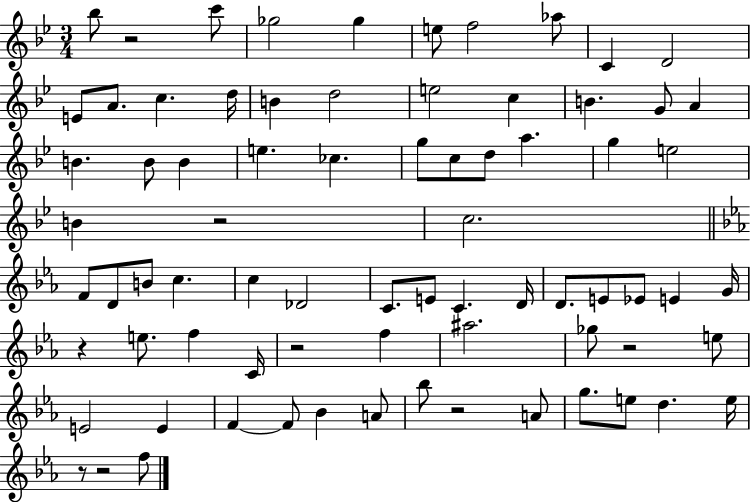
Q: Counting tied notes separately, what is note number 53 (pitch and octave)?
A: A#5